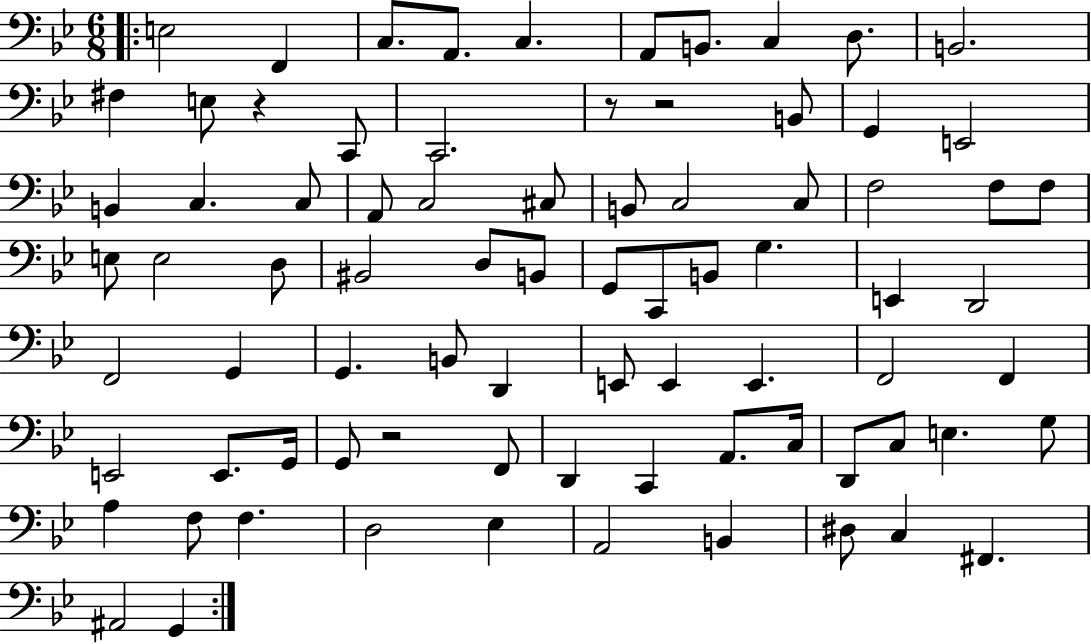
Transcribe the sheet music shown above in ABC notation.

X:1
T:
M:6/8
L:1/8
K:Bb clef=bass
|: =E,4 F,,2 | C,3/2 A,,3/2 C,3 | A,, =B,,3/2 C,2 D,3/2 | =B,,6 |
^F,2 =E, z2 C,, | C,,6 | z z4 =B,, | G,,2 =E,,4 |
=B,,2 C,3 C, | A,, C,4 ^C, | =B,, C,4 C, | F,4 F, F, |
=E, =E,4 D, | ^B,,4 D, =B,, | G,, C,, =B,, G,3 | =E,,2 D,,4 |
F,,4 G,,2 | G,,3 =B,, D,,2 | =E,, =E,,2 =E,,3 | F,,4 F,,2 |
=E,,4 =E,,3/2 G,,/2 | G,, z4 F,, | D,,2 C,,2 A,,3/2 C,/2 | D,, C, =E,3 G, |
A,2 F, F,3 | D,4 E,2 | A,,4 =B,,2 | ^D, C,2 ^F,,3 |
^A,,4 G,,2 :|